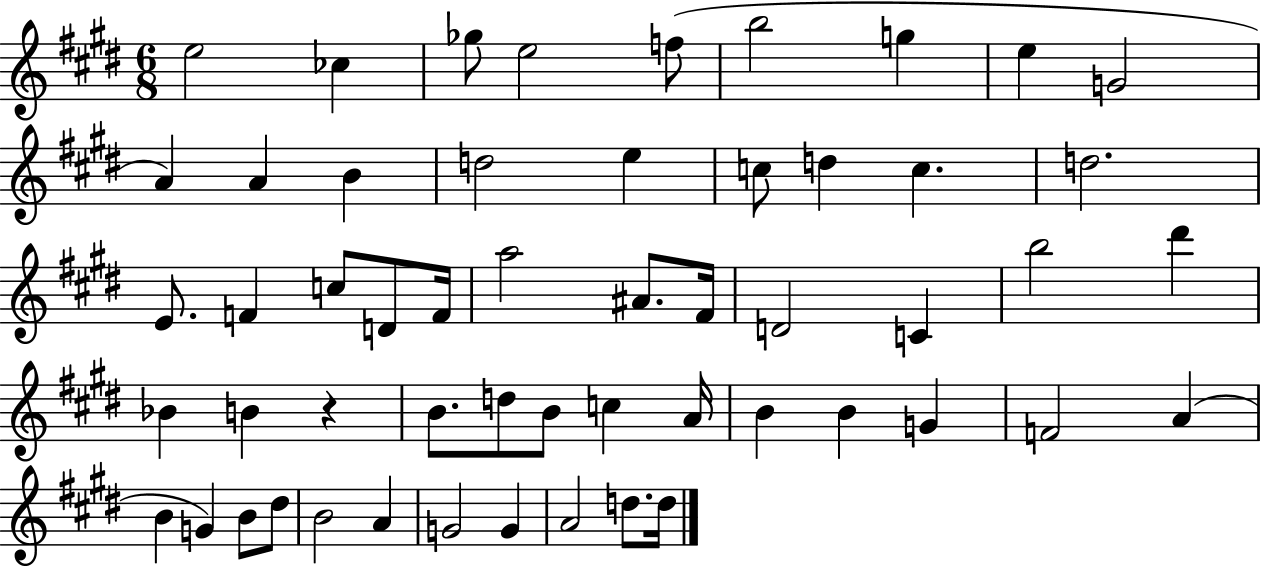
X:1
T:
M:6/8
L:1/8
K:E
e4 _c2 | _g e4 (=f | b4 =g2 | e2 =G4 |
A2) A2 B2 | =d4 e2 | =c =d2 =c3 | =d6 |
E3/2 =F2 =c =D =F/2 | a4 ^A3/2 F/2 | =D4 =C2 | b4 d'2 |
_B2 =B2 z2 | B3/2 =d B =c2 A/2 | B2 B2 =G2 | =F4 (A2 |
B2 =G2) B d | B4 A2 | =G4 =G2 | A4 =d3/2 =d/2 |]